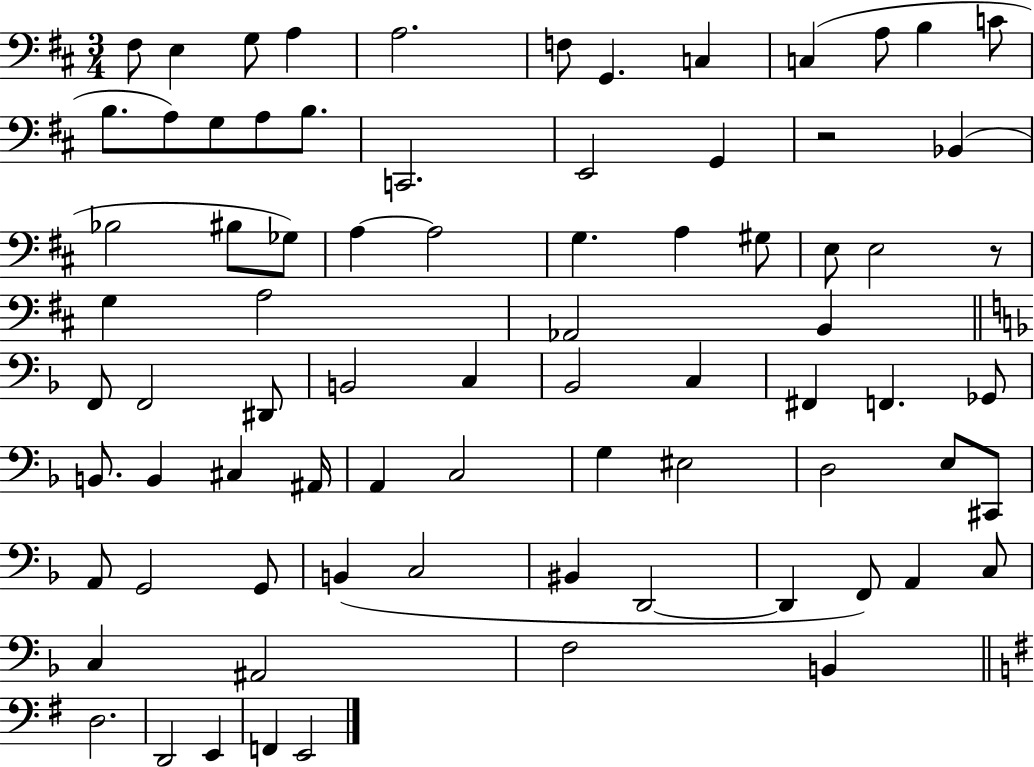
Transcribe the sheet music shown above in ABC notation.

X:1
T:
M:3/4
L:1/8
K:D clef=bass
F, E,2 G, A,2 | A,6 | =F, G,,3 =C,2 | (=C,2 A, B,2 =C |
B,3/2 A,) G, A, B,3/2 | =C,,6 | E,,4 G,,2 | z4 (_B,,2 |
_B,4 ^B, _G,) | A,2- A,4 | G,3 A,2 ^G, | E, E,4 z |
G,2 A,4 | _A,,4 B,,2 ||
K:F clef=bass
F,, F,,4 ^D,, | =B,,4 C,2 | B,,4 C,2 | ^F,,2 =F,,3 _G,, |
=B,,3/2 =B,,2 ^C,2 ^A,,/2 | A,,2 C,4 | G,2 ^E,4 | D,4 E, ^C,, |
A,, G,,4 G,, | (=B,,2 C,4 | ^B,,2 D,,4- | D,,2 F,,) A,,2 C, |
C,2 ^A,,4 | F,4 =B,,2 ||
K:Em clef=bass
D,6 | D,,4 E,,2 | =F,,2 E,,4 |]